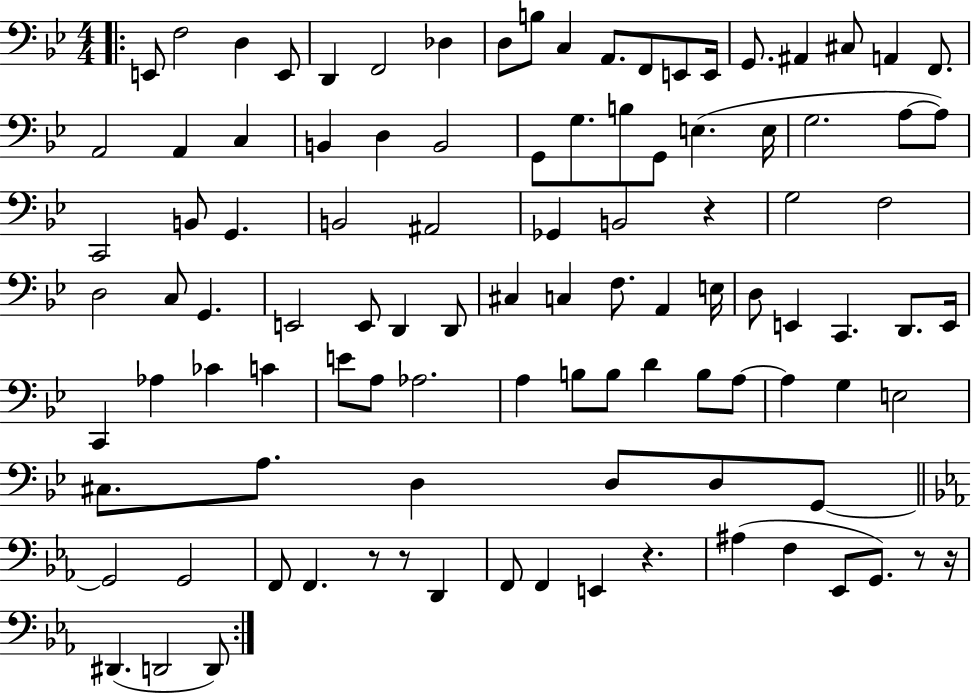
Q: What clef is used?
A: bass